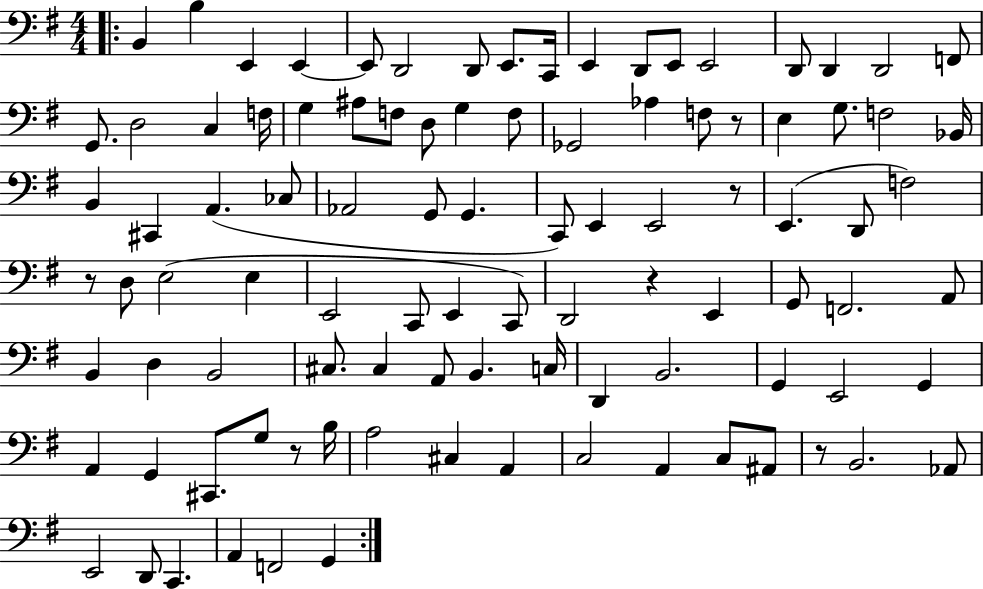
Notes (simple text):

B2/q B3/q E2/q E2/q E2/e D2/h D2/e E2/e. C2/s E2/q D2/e E2/e E2/h D2/e D2/q D2/h F2/e G2/e. D3/h C3/q F3/s G3/q A#3/e F3/e D3/e G3/q F3/e Gb2/h Ab3/q F3/e R/e E3/q G3/e. F3/h Bb2/s B2/q C#2/q A2/q. Cb3/e Ab2/h G2/e G2/q. C2/e E2/q E2/h R/e E2/q. D2/e F3/h R/e D3/e E3/h E3/q E2/h C2/e E2/q C2/e D2/h R/q E2/q G2/e F2/h. A2/e B2/q D3/q B2/h C#3/e. C#3/q A2/e B2/q. C3/s D2/q B2/h. G2/q E2/h G2/q A2/q G2/q C#2/e. G3/e R/e B3/s A3/h C#3/q A2/q C3/h A2/q C3/e A#2/e R/e B2/h. Ab2/e E2/h D2/e C2/q. A2/q F2/h G2/q